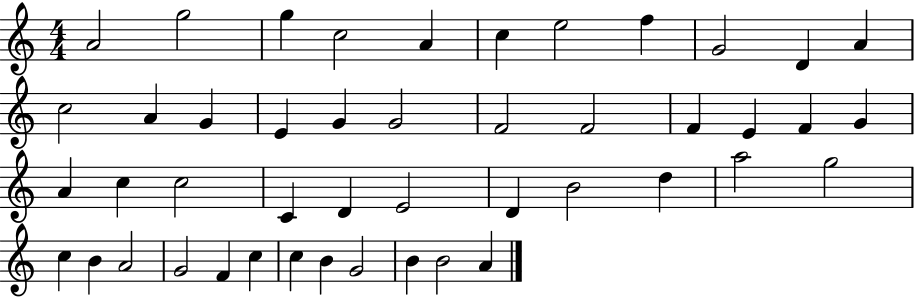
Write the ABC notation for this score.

X:1
T:
M:4/4
L:1/8
K:C
A4 g4 | g2 c4 A2 | c2 e4 f2 | G4 D2 A2 |
c4 A2 G2 | E2 G2 G4 | F4 F4 | F2 E2 F2 G2 |
A2 c2 c4 | C2 D2 E4 | D2 B4 d2 | a4 g4 |
c2 B2 A4 | G4 F2 c2 | c2 B2 G4 | B2 B4 A2 |]